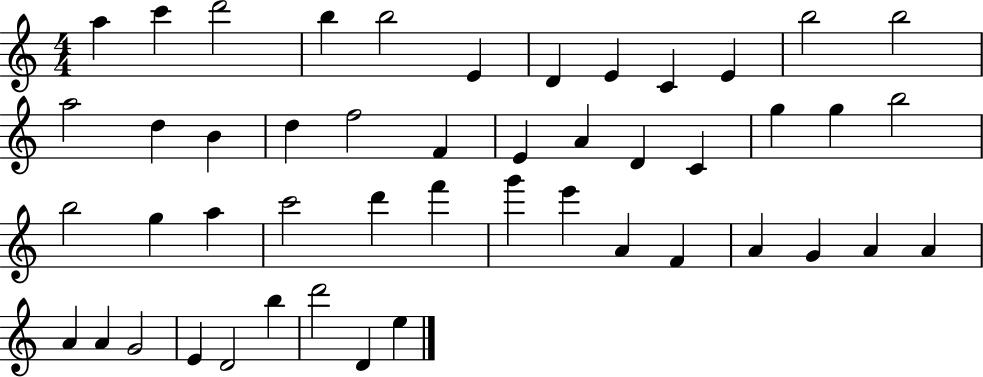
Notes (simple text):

A5/q C6/q D6/h B5/q B5/h E4/q D4/q E4/q C4/q E4/q B5/h B5/h A5/h D5/q B4/q D5/q F5/h F4/q E4/q A4/q D4/q C4/q G5/q G5/q B5/h B5/h G5/q A5/q C6/h D6/q F6/q G6/q E6/q A4/q F4/q A4/q G4/q A4/q A4/q A4/q A4/q G4/h E4/q D4/h B5/q D6/h D4/q E5/q